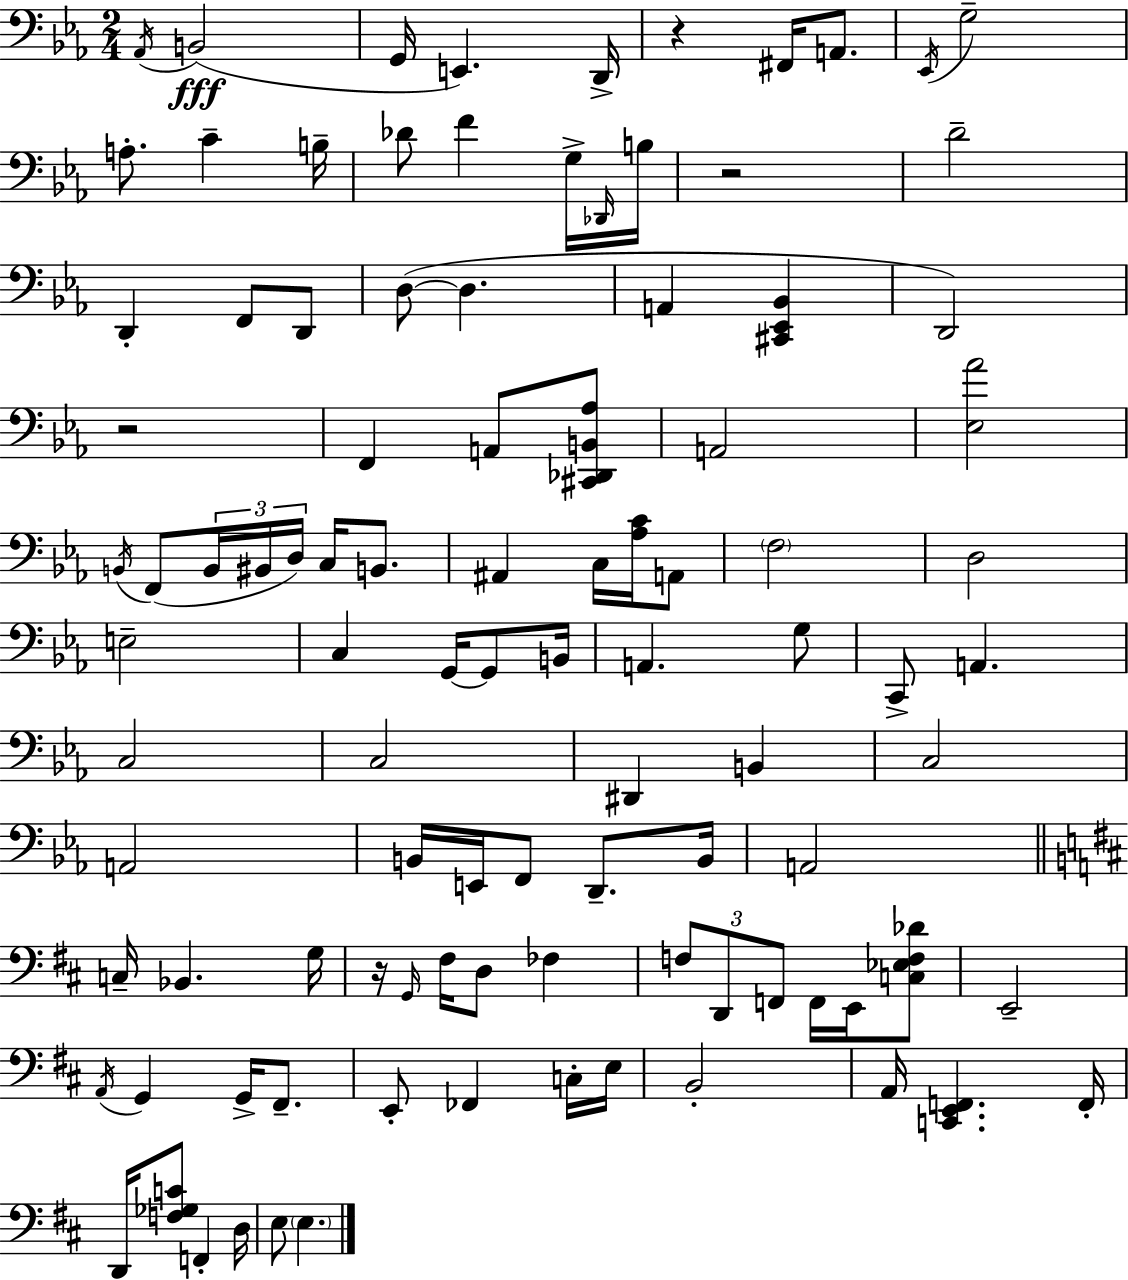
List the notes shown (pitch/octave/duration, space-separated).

{Ab2/s} B2/h G2/s E2/q. D2/s R/q F#2/s A2/e. {Eb2/s} G3/h A3/e. C4/q B3/s Db4/e F4/q G3/s {Db2/s} B3/s R/h D4/h D2/q F2/e D2/e D3/e D3/q. A2/q [C#2,Eb2,Bb2]/q D2/h R/h F2/q A2/e [C#2,Db2,B2,Ab3]/e A2/h [Eb3,Ab4]/h {B2/s} F2/e 3(B2/s B#2/s D3/s) C3/s B2/e. A#2/q C3/s [Ab3,C4]/s A2/e F3/h D3/h E3/h C3/q G2/s G2/e B2/s A2/q. G3/e C2/e A2/q. C3/h C3/h D#2/q B2/q C3/h A2/h B2/s E2/s F2/e D2/e. B2/s A2/h C3/s Bb2/q. G3/s R/s {G2/s} F#3/s D3/e Fb3/q 3(F3/e D2/e F2/e) F2/s E2/s [C3,Eb3,F3,Db4]/e E2/h {A2/s} G2/q G2/s F#2/e. E2/e Fb2/q C3/s E3/s B2/h A2/s [C2,E2,F2]/q. F2/s D2/s [F3,Gb3,C4]/e F2/q D3/s E3/e E3/q.